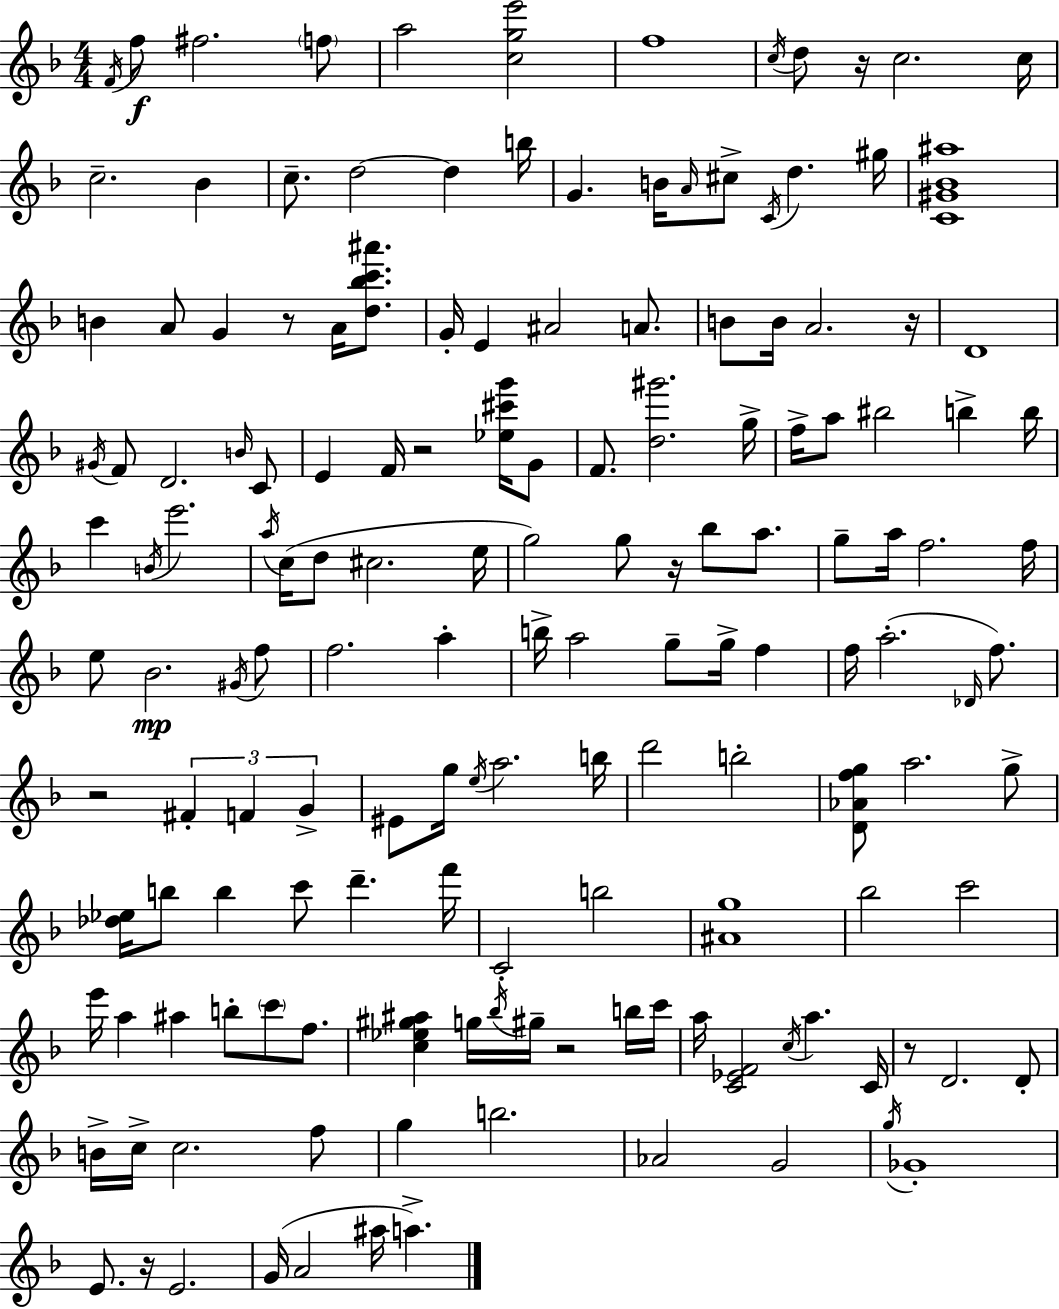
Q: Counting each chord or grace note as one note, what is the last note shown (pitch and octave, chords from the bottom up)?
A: A5